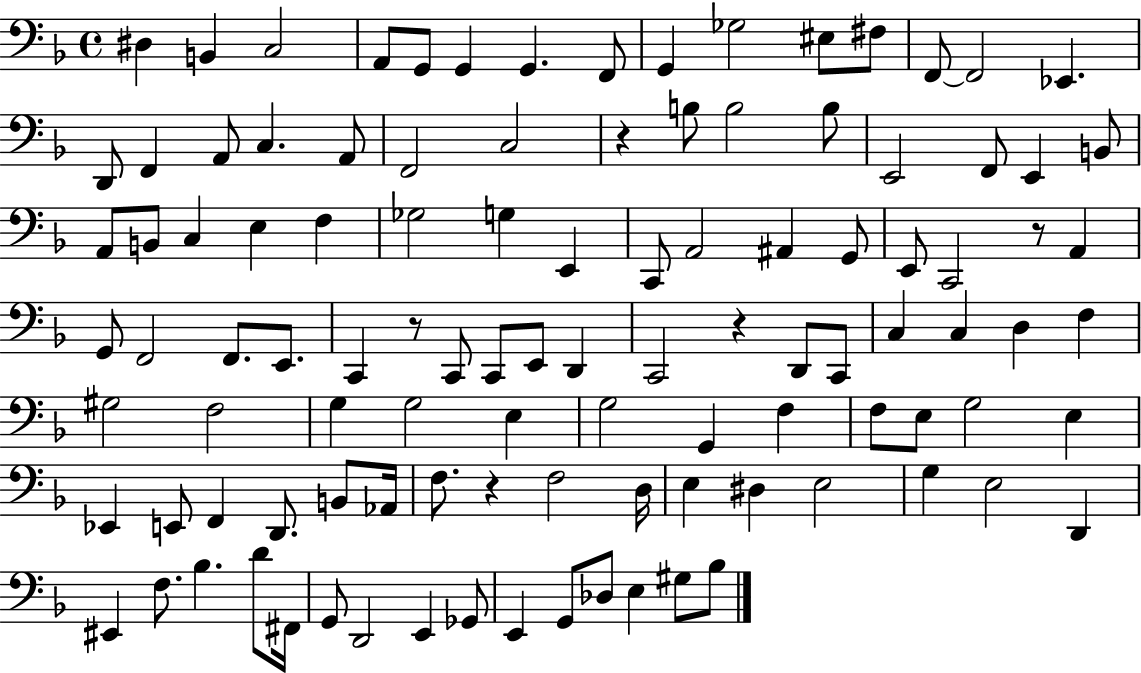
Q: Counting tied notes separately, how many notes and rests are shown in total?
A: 107